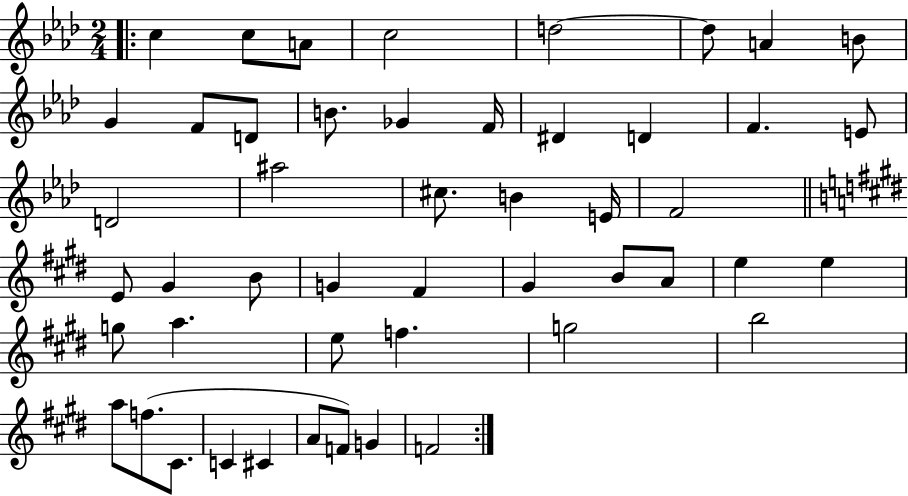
{
  \clef treble
  \numericTimeSignature
  \time 2/4
  \key aes \major
  \repeat volta 2 { \bar ".|:" c''4 c''8 a'8 | c''2 | d''2~ | d''8 a'4 b'8 | \break g'4 f'8 d'8 | b'8. ges'4 f'16 | dis'4 d'4 | f'4. e'8 | \break d'2 | ais''2 | cis''8. b'4 e'16 | f'2 | \break \bar "||" \break \key e \major e'8 gis'4 b'8 | g'4 fis'4 | gis'4 b'8 a'8 | e''4 e''4 | \break g''8 a''4. | e''8 f''4. | g''2 | b''2 | \break a''8 f''8.( cis'8. | c'4 cis'4 | a'8 f'8) g'4 | f'2 | \break }
}